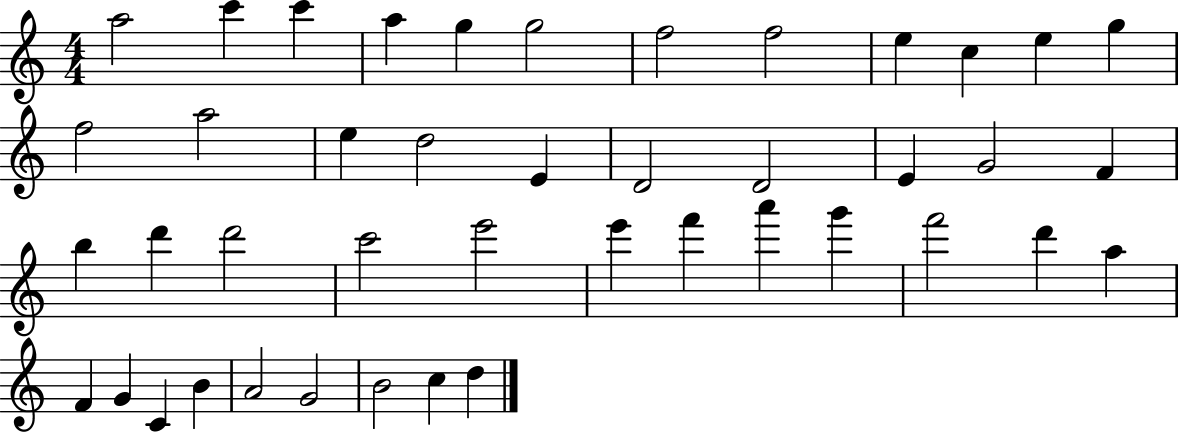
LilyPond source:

{
  \clef treble
  \numericTimeSignature
  \time 4/4
  \key c \major
  a''2 c'''4 c'''4 | a''4 g''4 g''2 | f''2 f''2 | e''4 c''4 e''4 g''4 | \break f''2 a''2 | e''4 d''2 e'4 | d'2 d'2 | e'4 g'2 f'4 | \break b''4 d'''4 d'''2 | c'''2 e'''2 | e'''4 f'''4 a'''4 g'''4 | f'''2 d'''4 a''4 | \break f'4 g'4 c'4 b'4 | a'2 g'2 | b'2 c''4 d''4 | \bar "|."
}